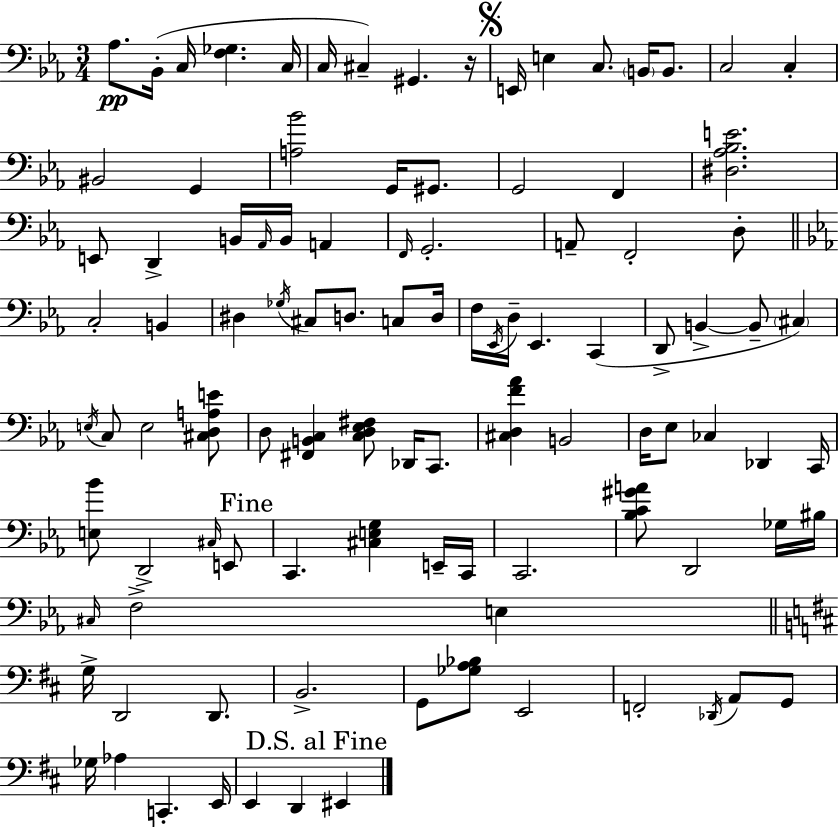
X:1
T:
M:3/4
L:1/8
K:Eb clef=bass
!pp!A,3/2 (.B,,/2 C,/2 [F,_G,]3 C,/2 | C,/2 !tenuto!^C,2) ^G,,3 z/2 !segno!| =E,,/2 =E,2 C,3/2 =B,,/2 =B,,3/2 | C,4 .C,2 |
^B,,4 G,,2 | [=A,B]4 G,,/2 ^G,,3/2 | G,,4 F,,2 | [^D,A,B,=E]6 |
=E,, !accent!D,,2 =B,,/2 {A,,/2} =B,,/2 =A,,2 | {F,,/2} .G,,6 | !tenuto!=A,, .F,,4 .D, ||
K:Eb clef=bass
.C,4 =B,,2 | ^D,2 {/_G,/2} ^C, =D,3/2 =C, =D,/2 | F,/2 {/E,,/2} !tenuto!D,/2 E,,3 (C,,2 | !accent!D,, !accent!=B,,2- !tenuto!=B,, ^C,2) |
{/=E,/2} C, =E,4 [^C,D,=A,=E] | D, [^F,,=B,,C,]2 [C,D,E,^F,] _D,,/2 C,,3/2 | [^C,D,FA]2 =B,,4 | D,/2 E, _C,2 _D,,2 =C,,/2 |
[=E,B] !accent!D,,4 {^C,/2} =E,, "^Fine"| C,,3 [^C,=E,G,]2 !tenuto!=E,,/2 =C,,/2 | C,,6 | [B,C^G=A] D,,4 _G,/2 ^B,/2 |
{^C,/2} !accent!F,4 =E,2 ||
K:D clef=bass
!accent!G,/2 D,,4 D,,3/2 | !accent!B,,6 | G,, [_G,A,_B,] E,,4 | .=F,,4 {/_D,,/2} A,, G,, |
_G,/2 _A,2 .=C,,3 E,,/2 | E,,2 D,,2 ^E,,2 "^D.S. al Fine"|]